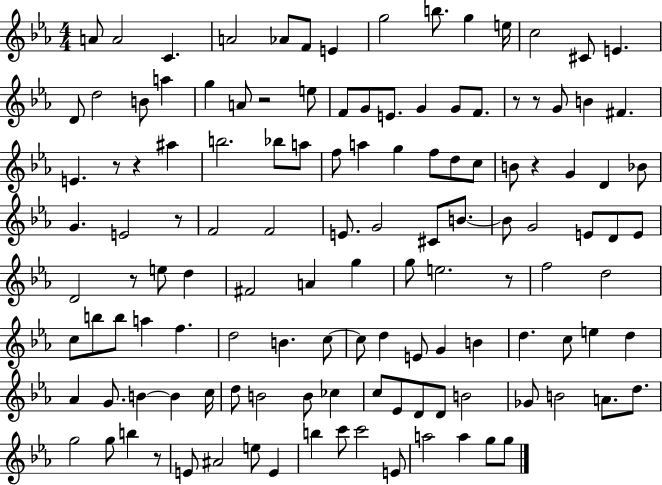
{
  \clef treble
  \numericTimeSignature
  \time 4/4
  \key ees \major
  a'8 a'2 c'4. | a'2 aes'8 f'8 e'4 | g''2 b''8. g''4 e''16 | c''2 cis'8 e'4. | \break d'8 d''2 b'8 a''4 | g''4 a'8 r2 e''8 | f'8 g'8 e'8. g'4 g'8 f'8. | r8 r8 g'8 b'4 fis'4. | \break e'4. r8 r4 ais''4 | b''2. bes''8 a''8 | f''8 a''4 g''4 f''8 d''8 c''8 | b'8 r4 g'4 d'4 bes'8 | \break g'4. e'2 r8 | f'2 f'2 | e'8. g'2 cis'8 b'8.~ | b'8 g'2 e'8 d'8 e'8 | \break d'2 r8 e''8 d''4 | fis'2 a'4 g''4 | g''8 e''2. r8 | f''2 d''2 | \break c''8 b''8 b''8 a''4 f''4. | d''2 b'4. c''8~ | c''8 d''4 e'8 g'4 b'4 | d''4. c''8 e''4 d''4 | \break aes'4 g'8. b'4~ b'4 c''16 | d''8 b'2 b'8 ces''4 | c''8 ees'8 d'8 d'8 b'2 | ges'8 b'2 a'8. d''8. | \break g''2 g''8 b''4 r8 | e'8 ais'2 e''8 e'4 | b''4 c'''8 c'''2 e'8 | a''2 a''4 g''8 g''8 | \break \bar "|."
}